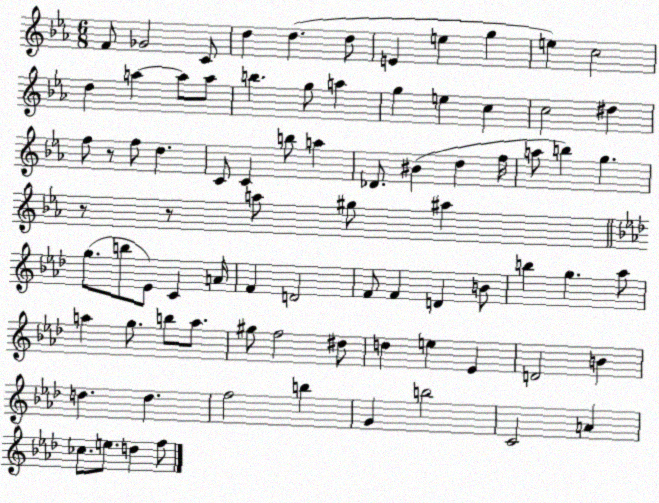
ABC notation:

X:1
T:
M:6/8
L:1/8
K:Eb
F _G4 C | d2 (d3 d | =E2 =e2 g2 | =e2) c4 |
d2 =a2- =a =a | =b3 g =a2 | g2 =e2 c2 | c4 ^d2 |
f z f d3 | C C2 =b =a2 | _D3/2 (^B2 =d2 f/2 | =a =b2) g3 |
z z =a ^g ^a2 ||
K:Fm
(g3/2 =b E) C2 =A/2 | F2 =D4 | F F2 =D2 =B | =b2 g3 a |
=a2 g3/2 =b =a3/2 | ^g f4 ^d | =d2 =e2 _E2 | =D4 =B2 |
=d3 =d3 | f4 =b2 | G2 =b4 | C4 =A2 |
_c3/2 =e3/2 =d2 f |]